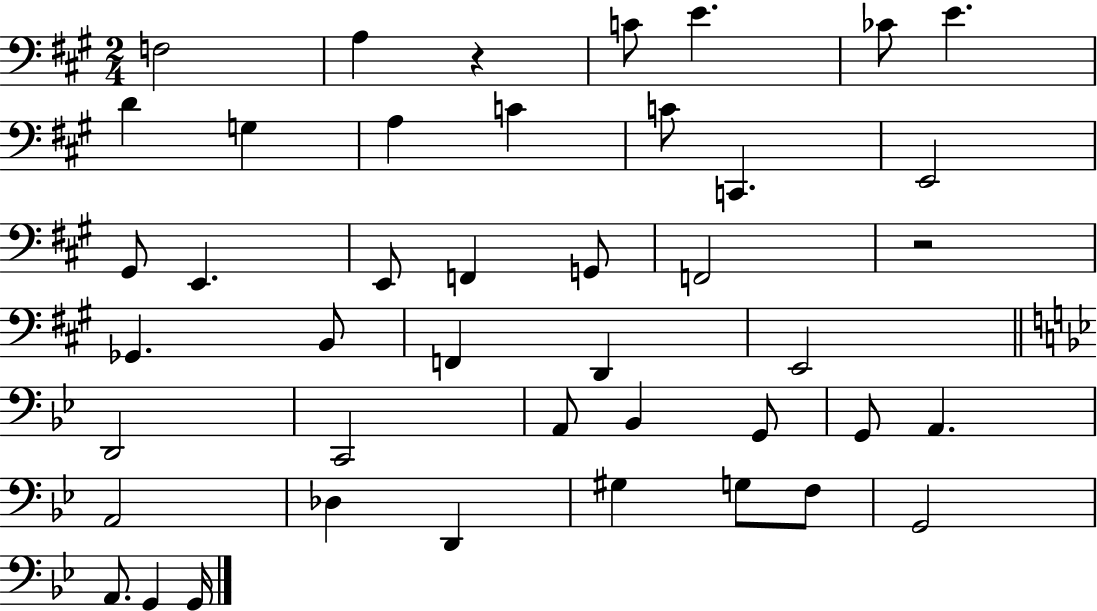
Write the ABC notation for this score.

X:1
T:
M:2/4
L:1/8
K:A clef=bass
=F,4 | A,2 z2 | =C E3 | _C E3 |
D2 =G,2 | A,2 =C2 | =C =C,,3 | E,,4 |
G,, E,,3 | E,, =F,,2 =G,, | =F,,4 | z4 |
_G,,3 B,, | =F,,2 D,,2 | E,,4 ||
K:Bb clef=bass
D,,4 | C,,4 | A,, B,,2 G,, | G,, A,,3 |
A,,4 | _D,2 =D,,2 | ^G,2 =G, F, | G,,4 |
A,,3/2 G,,2 G,,/2 |]